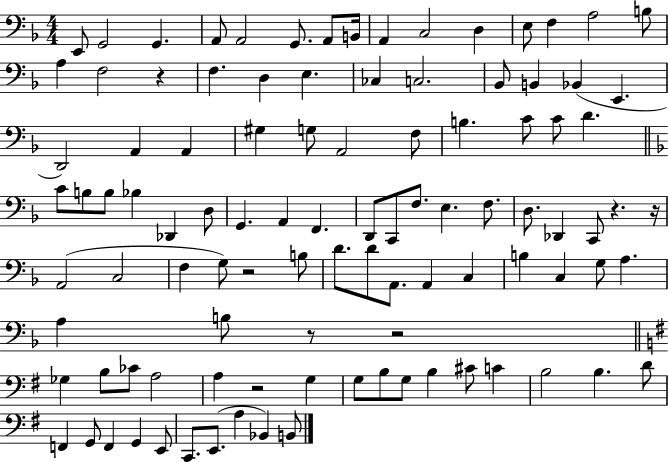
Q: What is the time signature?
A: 4/4